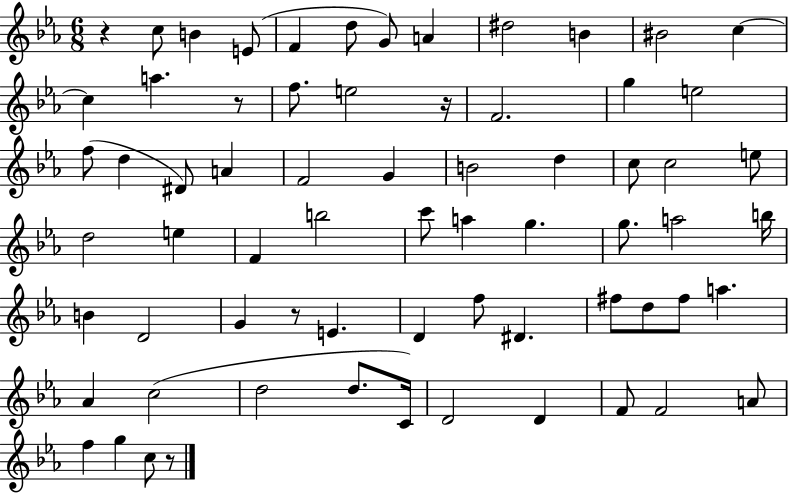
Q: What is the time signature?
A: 6/8